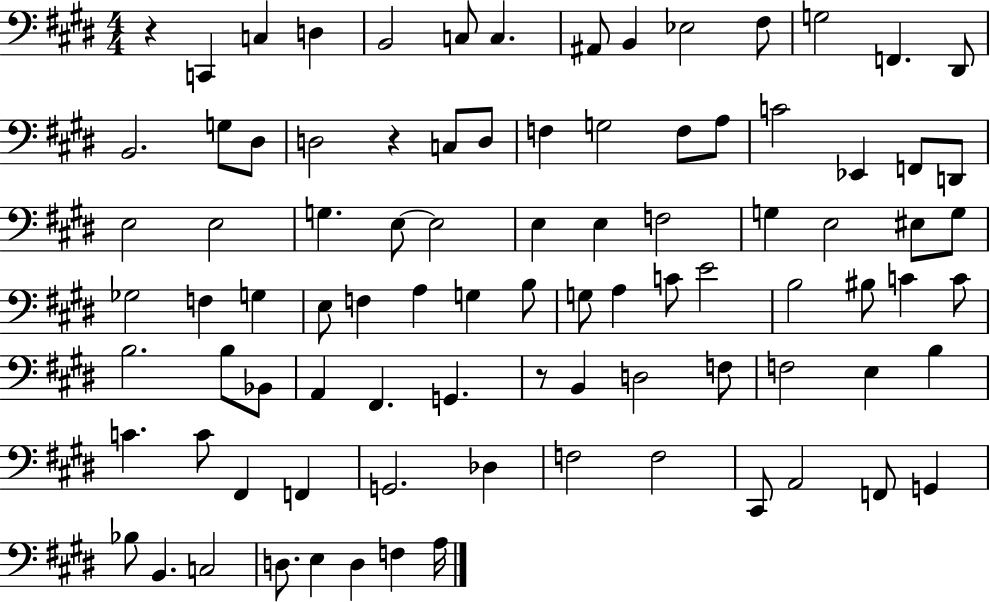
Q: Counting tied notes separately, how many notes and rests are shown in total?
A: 90